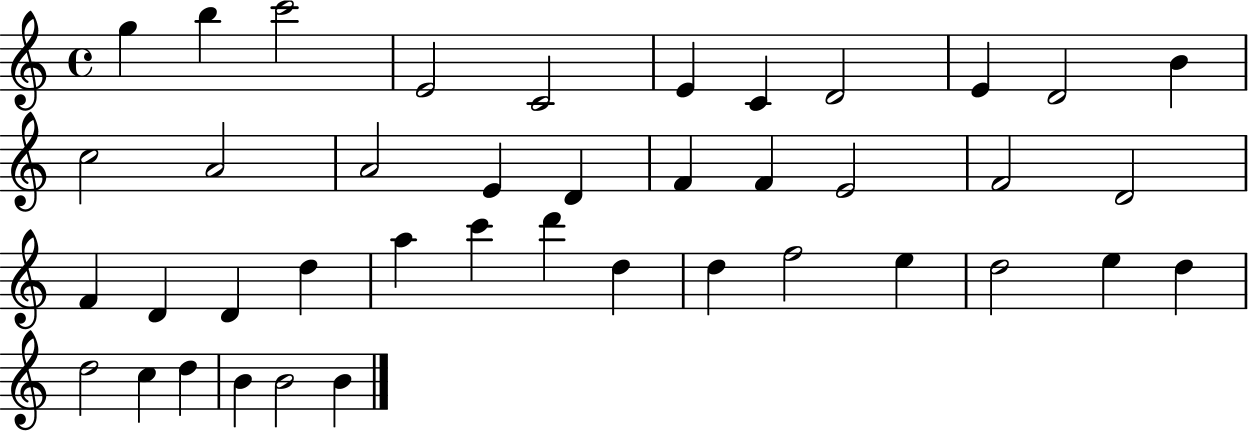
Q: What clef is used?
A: treble